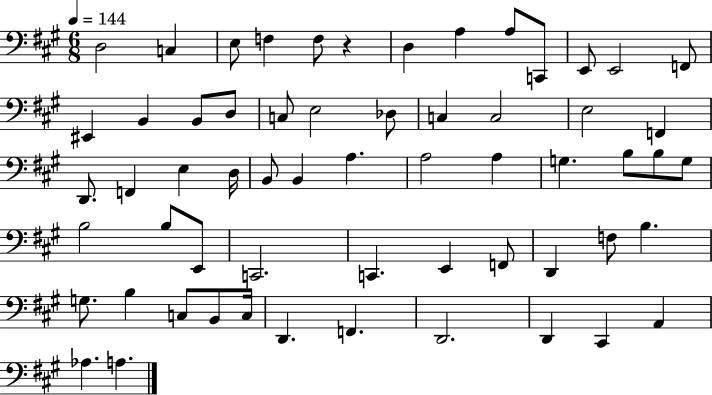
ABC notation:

X:1
T:
M:6/8
L:1/8
Q:1/4=144
K:A clef=bass
D,4 =C,2 | E, =F,2 =F, z2 | D,2 A,2 A, =C,, | E,, E,,4 =F,, |
^E,,2 B,,2 B,, D, | =C, E,4 _D, | =C,2 =C,4 | E,4 =F,,2 |
D,,3/2 =F,,2 E,2 D,/2 | B,, B,,2 A,3 | A,4 A,2 | =G,3 B, B, =G, |
B,4 B, E,, | =C,,6 | =C,,3 E,,2 =F,, | D,,2 =F, B,3 |
=G,3/2 B,2 =C, B,, =C,/2 | D,,3 =F,,3 | D,,6 | D,,2 C,,2 A,,2 |
_A,3 =A,3 |]